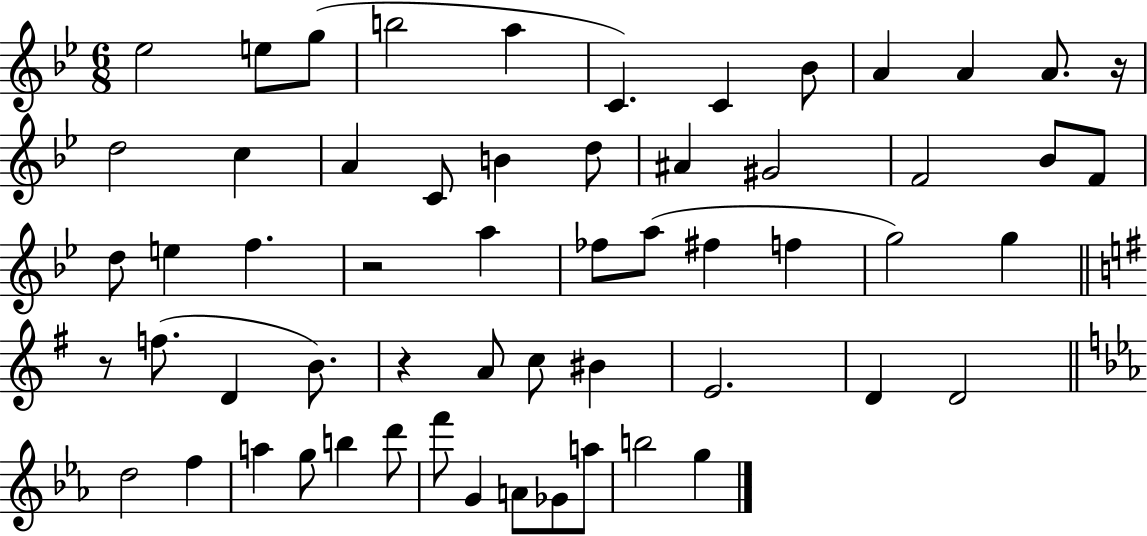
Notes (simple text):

Eb5/h E5/e G5/e B5/h A5/q C4/q. C4/q Bb4/e A4/q A4/q A4/e. R/s D5/h C5/q A4/q C4/e B4/q D5/e A#4/q G#4/h F4/h Bb4/e F4/e D5/e E5/q F5/q. R/h A5/q Fb5/e A5/e F#5/q F5/q G5/h G5/q R/e F5/e. D4/q B4/e. R/q A4/e C5/e B#4/q E4/h. D4/q D4/h D5/h F5/q A5/q G5/e B5/q D6/e F6/e G4/q A4/e Gb4/e A5/e B5/h G5/q